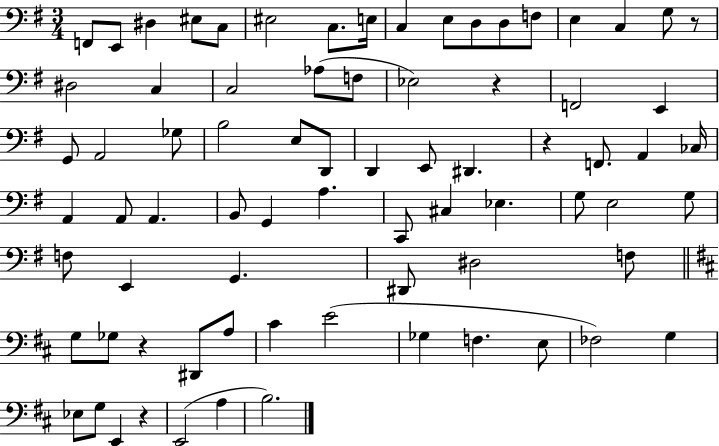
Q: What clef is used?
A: bass